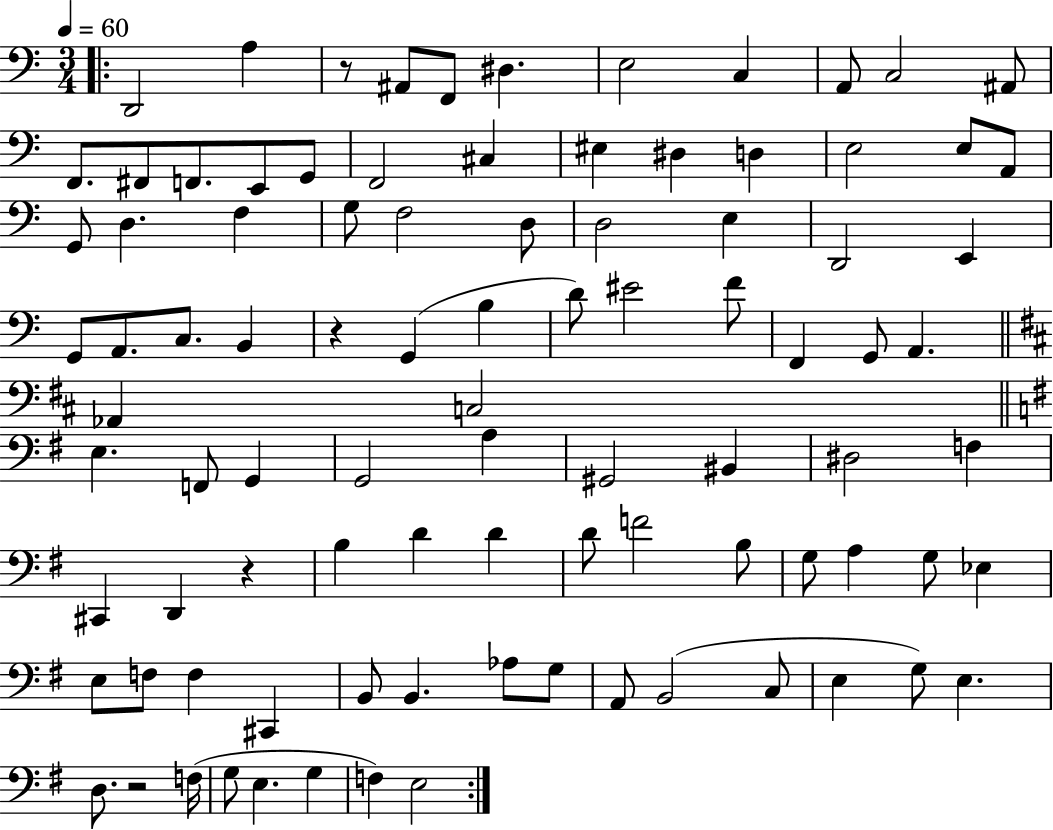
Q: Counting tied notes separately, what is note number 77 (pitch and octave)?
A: A2